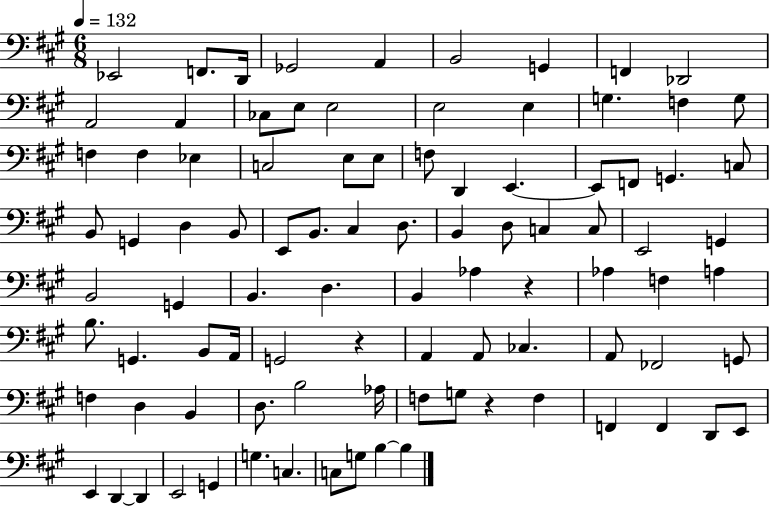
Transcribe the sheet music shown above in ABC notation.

X:1
T:
M:6/8
L:1/8
Q:1/4=132
K:A clef=bass
_E,,4 =F,,3/2 D,,/2 | _G,,4 A,,2 | B,,4 =G,,2 | =F,,2 _D,,4 |
A,,4 A,,2 | _C, E, E,4 | E,4 E,2 | =G,3 =F,2 =G, |
=F,2 =F,2 _E,2 | =C,4 E, E, | =F, D,,2 E,,3- | E,, =F,, =G,,3 =C, |
B,, =G,,2 D,2 B,, | E,, B,,3/2 C,2 D,3/2 | B,,2 D, =C,2 =C, | E,,4 =G,,2 |
B,,4 =G,,2 | B,,3 D,3 | B,,2 _A,2 z2 | _A,2 =F,2 =A,2 |
B,3/2 =G,,3 B,, A,,/2 | =G,,4 z2 | A,,2 A,, _C,3 | A,, _F,,4 =G,, |
=F,2 D,2 B,,2 | D,3/2 B,4 _A,/2 | =F, =G, z2 =F,2 | =F,,2 =F,,2 D,, E,, |
E,,2 D,,2- D,,2 | E,,4 =G,,2 | =G,3 =C,3 | =C, =G, B,2- B,2 |]